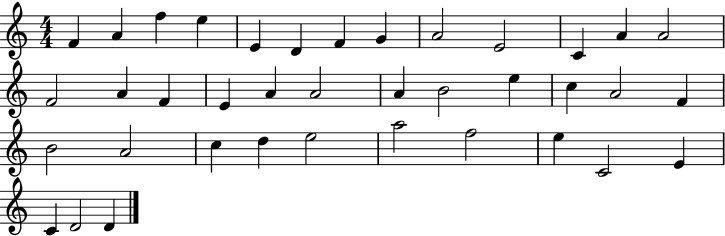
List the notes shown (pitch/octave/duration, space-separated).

F4/q A4/q F5/q E5/q E4/q D4/q F4/q G4/q A4/h E4/h C4/q A4/q A4/h F4/h A4/q F4/q E4/q A4/q A4/h A4/q B4/h E5/q C5/q A4/h F4/q B4/h A4/h C5/q D5/q E5/h A5/h F5/h E5/q C4/h E4/q C4/q D4/h D4/q